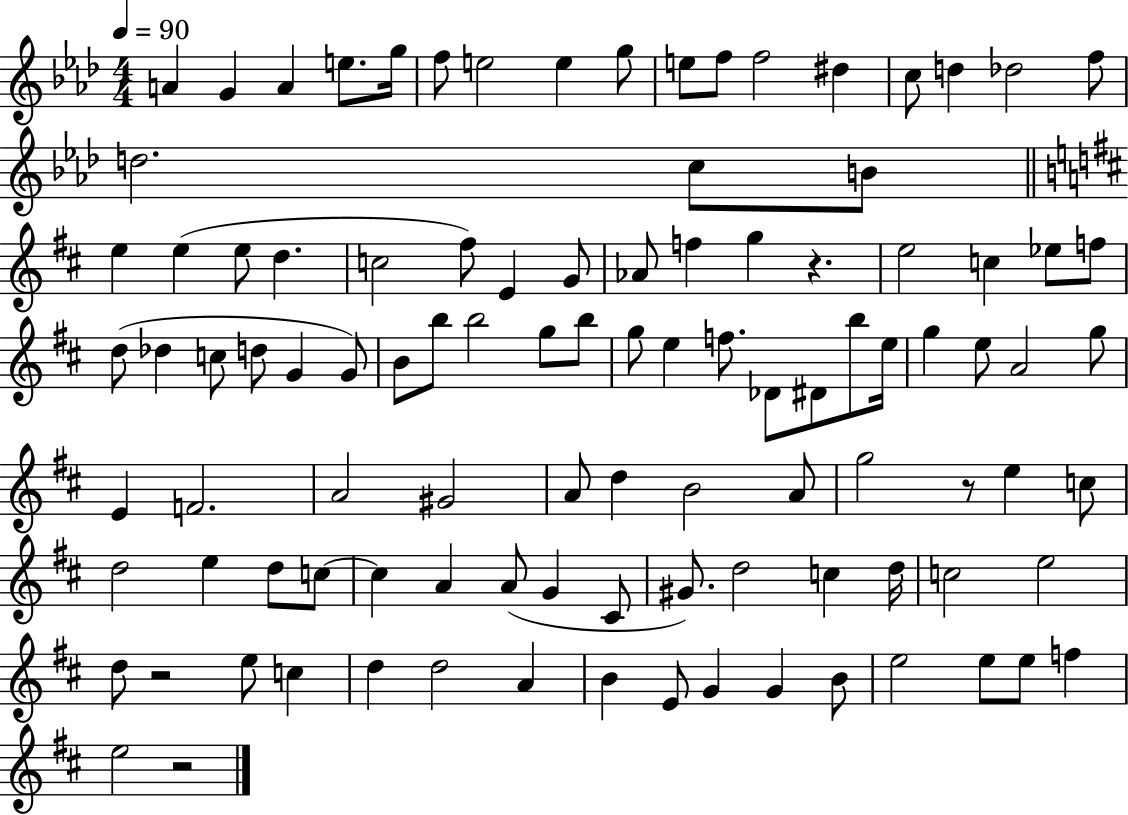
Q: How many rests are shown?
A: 4